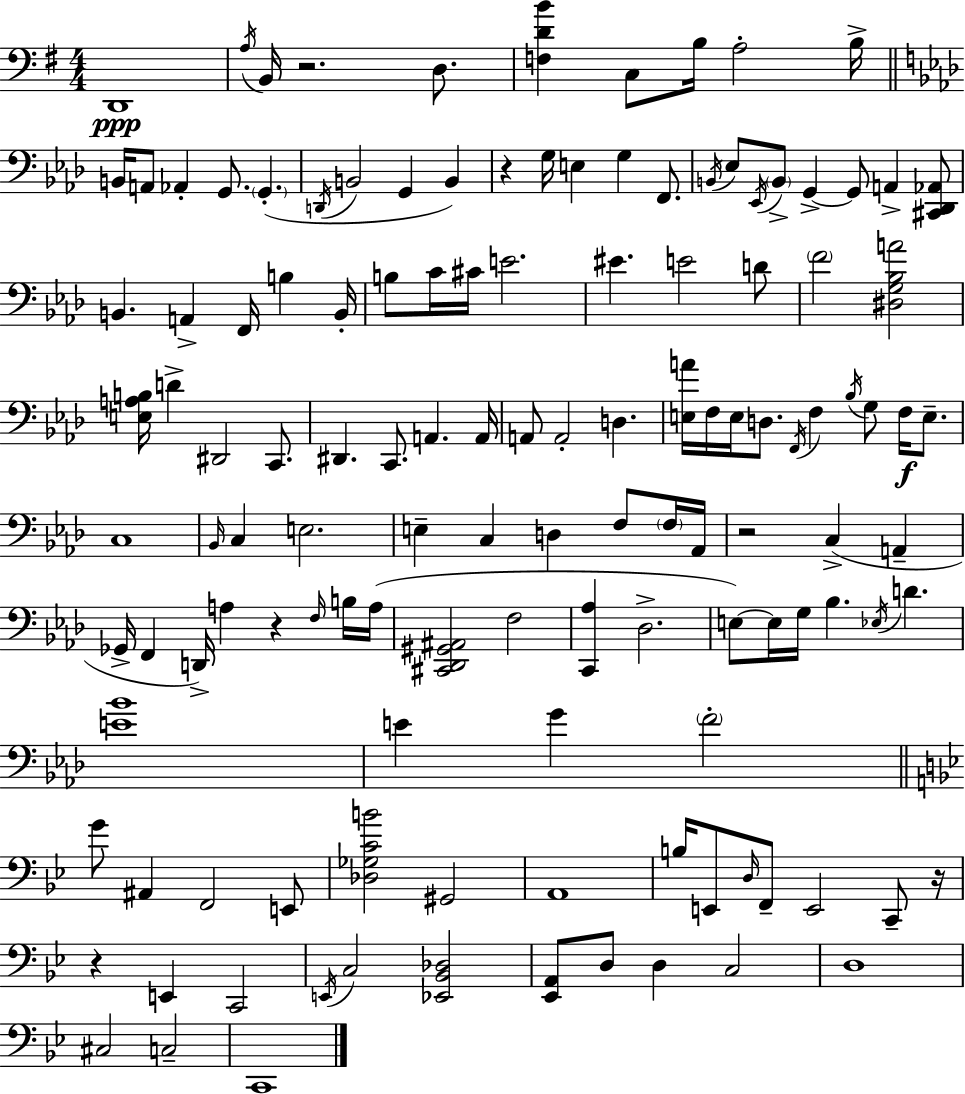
{
  \clef bass
  \numericTimeSignature
  \time 4/4
  \key e \minor
  d,1\ppp | \acciaccatura { a16 } b,16 r2. d8. | <f d' b'>4 c8 b16 a2-. b16-> | \bar "||" \break \key aes \major b,16 a,8 aes,4-. g,8. \parenthesize g,4.-.( | \acciaccatura { d,16 } b,2 g,4 b,4) | r4 g16 e4 g4 f,8. | \acciaccatura { b,16 } ees8 \acciaccatura { ees,16 } \parenthesize b,8-> g,4->~ g,8 a,4-> <cis, des, aes,>8 | \break b,4. a,4-> f,16 b4 b,16-. | b8 c'16 cis'16 e'2. | eis'4. e'2 d'8 | \parenthesize f'2 <dis g bes a'>2 | \break <e a b>16 d'4-> dis,2 c,8. | dis,4. c,8. a,4. a,16 | a,8 a,2-. d4. | <e a'>16 f16 e16 d8. \acciaccatura { f,16 } f4 \acciaccatura { bes16 } g8 f16\f e8.-- | \break c1 | \grace { bes,16 } c4 e2. | e4-- c4 d4 f8 \parenthesize f16 aes,16 | r2 c4->( a,4-- | \break ges,16-> f,4 d,16->) a4 r4 \grace { f16 } b16 a16( | <cis, des, gis, ais,>2 f2 | <c, aes>4 des2.-> | e8~) e16 g16 bes4. \acciaccatura { ees16 } d'4. | \break <e' bes'>1 | e'4 g'4 \parenthesize f'2-. | \bar "||" \break \key g \minor g'8 ais,4 f,2 e,8 | <des ges c' b'>2 gis,2 | a,1 | b16 e,8 \grace { d16 } f,8-- e,2 c,8-- r16 | \break r4 e,4 c,2 | \acciaccatura { e,16 } c2 <ees, bes, des>2 | <ees, a,>8 d8 d4 c2 | d1 | \break cis2 c2-- | c,1 | \bar "|."
}